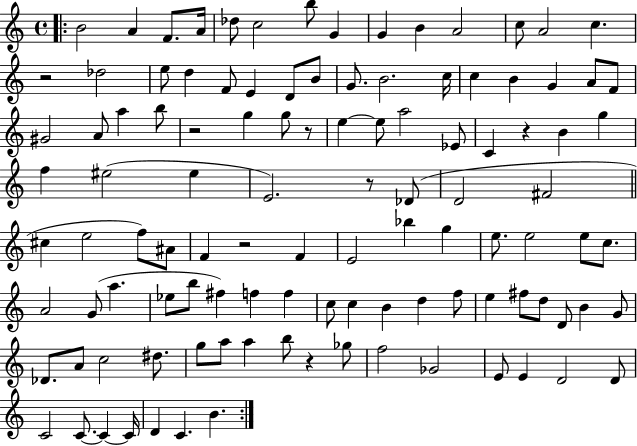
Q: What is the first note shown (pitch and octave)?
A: B4